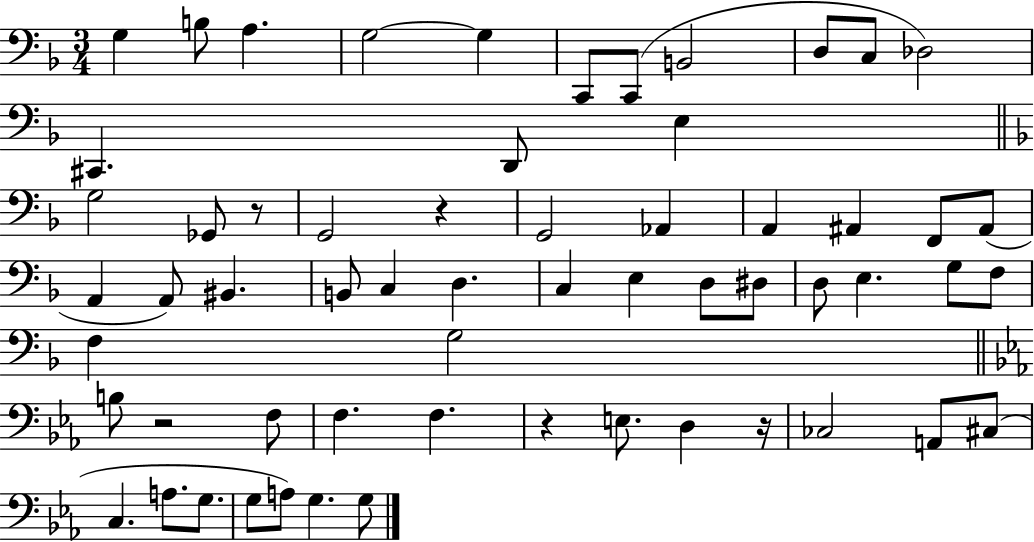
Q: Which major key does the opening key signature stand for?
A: F major